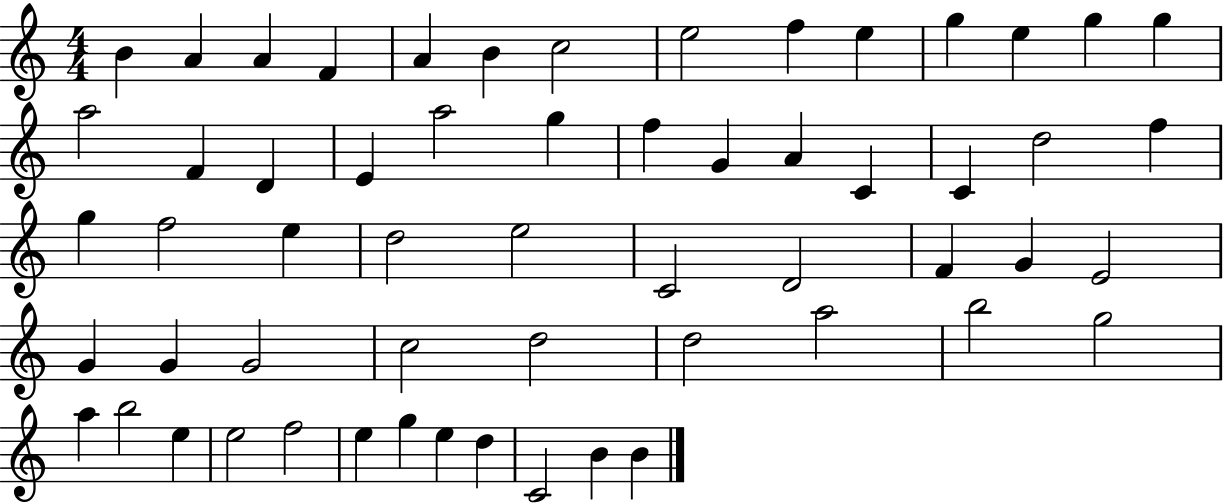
X:1
T:
M:4/4
L:1/8
K:C
B2 A2 A2 F2 | A2 B2 c4 | e4 f2 e2 | g2 e2 g2 g2 |
a4 F2 D2 | E2 a4 g2 | f2 G2 A2 C2 | C2 d4 f2 |
g2 f4 e2 | d4 e4 | C4 D4 | F2 G2 E4 |
G2 G2 G4 | c4 d4 | d4 a4 | b4 g4 |
a2 b4 e2 | e4 f4 | e2 g2 e2 d2 | C4 B2 B2 |]